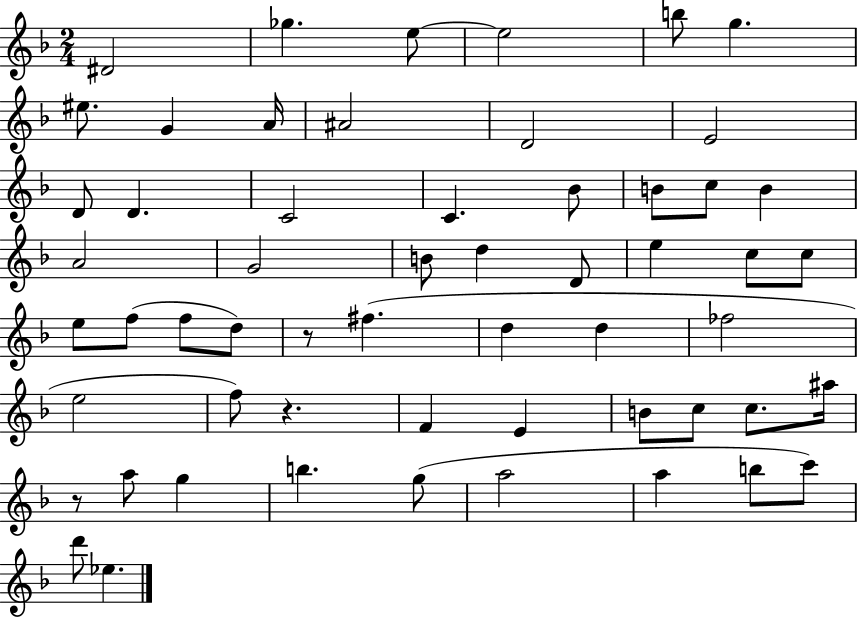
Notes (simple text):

D#4/h Gb5/q. E5/e E5/h B5/e G5/q. E#5/e. G4/q A4/s A#4/h D4/h E4/h D4/e D4/q. C4/h C4/q. Bb4/e B4/e C5/e B4/q A4/h G4/h B4/e D5/q D4/e E5/q C5/e C5/e E5/e F5/e F5/e D5/e R/e F#5/q. D5/q D5/q Fb5/h E5/h F5/e R/q. F4/q E4/q B4/e C5/e C5/e. A#5/s R/e A5/e G5/q B5/q. G5/e A5/h A5/q B5/e C6/e D6/e Eb5/q.